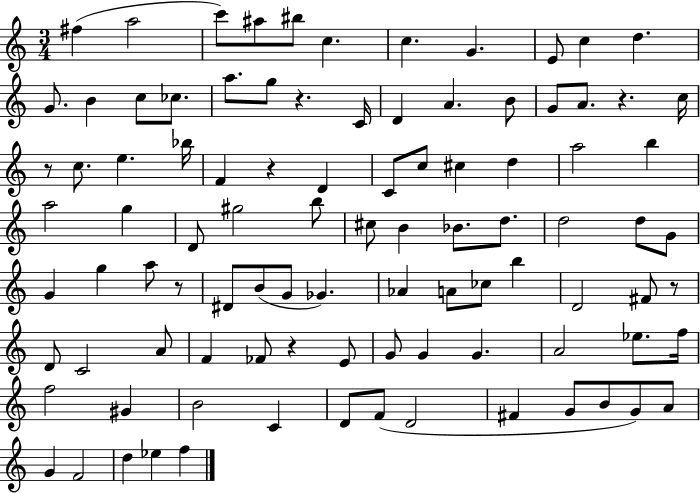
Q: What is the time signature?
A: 3/4